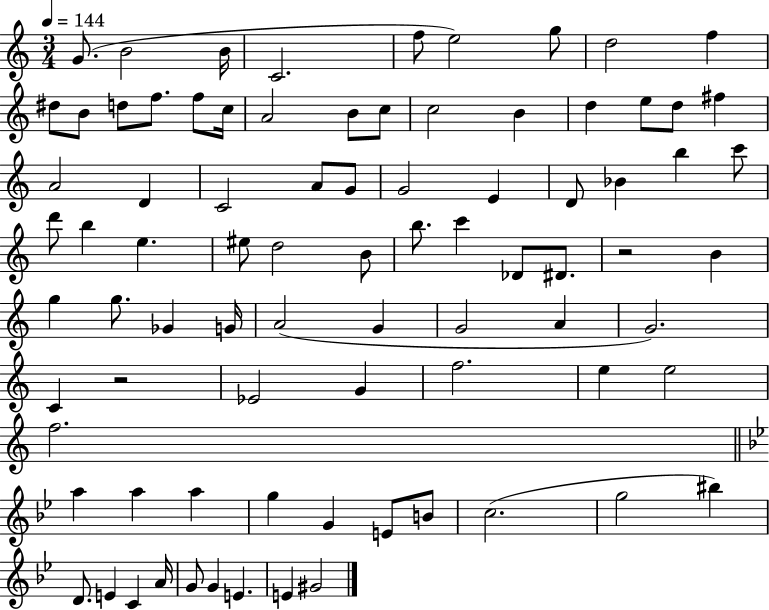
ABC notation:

X:1
T:
M:3/4
L:1/8
Q:1/4=144
K:C
(G3/2 B4 B/2 | C6 | f e4) g | d4 f2 |
^d B =d f3/2 f c/2 | A4 B c | c4 B2 | d2 e d ^f2 |
A4 D2 | C4 A G | G4 E2 | D _B2 =b2 c' |
d' b2 e3 | ^e d4 B | b3/2 c'2 _D ^D3/2 | z4 B2 |
g2 g3/2 _G2 =G/2 | (A4 G2 | G4 A2 | G6) |
C2 z4 | _E4 G2 | f6 | e2 e4 |
f6 ||
K:Gm
a2 a2 a2 | g2 G2 =E =B | (c6 | g4 ^b2) |
D3/2 =E2 C2 A/2 | G G2 =E3 | =E2 ^G4 |]